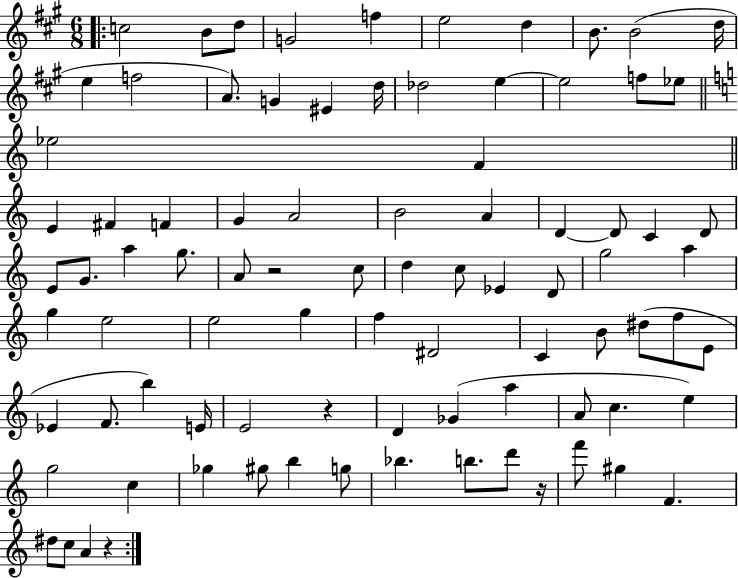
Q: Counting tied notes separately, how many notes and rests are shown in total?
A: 87